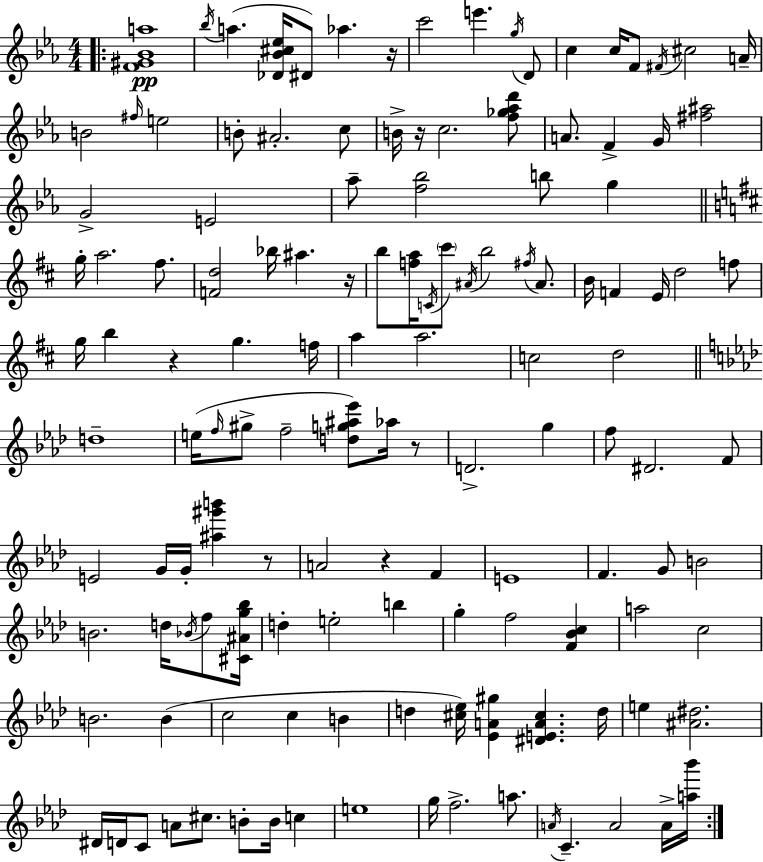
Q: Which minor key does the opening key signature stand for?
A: C minor